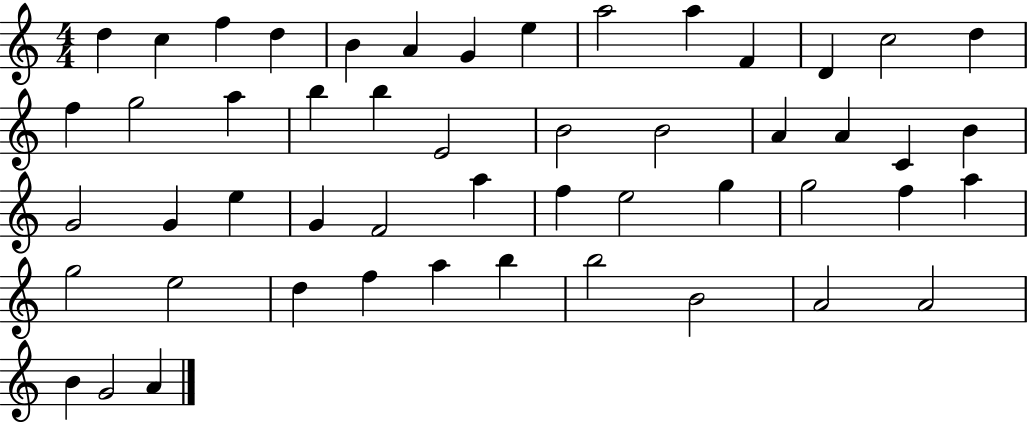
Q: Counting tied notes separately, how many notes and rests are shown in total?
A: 51